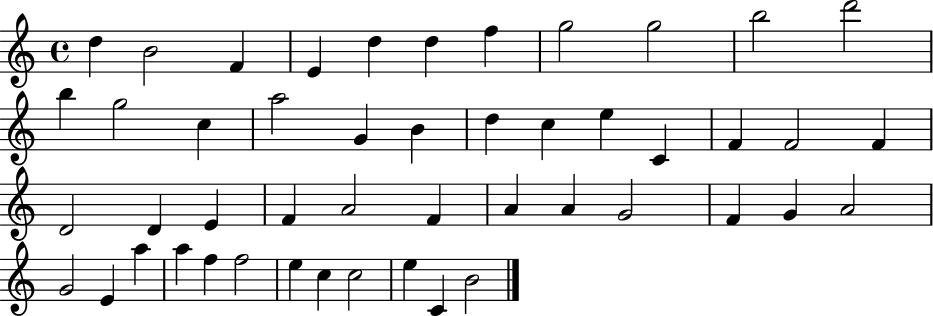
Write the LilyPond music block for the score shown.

{
  \clef treble
  \time 4/4
  \defaultTimeSignature
  \key c \major
  d''4 b'2 f'4 | e'4 d''4 d''4 f''4 | g''2 g''2 | b''2 d'''2 | \break b''4 g''2 c''4 | a''2 g'4 b'4 | d''4 c''4 e''4 c'4 | f'4 f'2 f'4 | \break d'2 d'4 e'4 | f'4 a'2 f'4 | a'4 a'4 g'2 | f'4 g'4 a'2 | \break g'2 e'4 a''4 | a''4 f''4 f''2 | e''4 c''4 c''2 | e''4 c'4 b'2 | \break \bar "|."
}